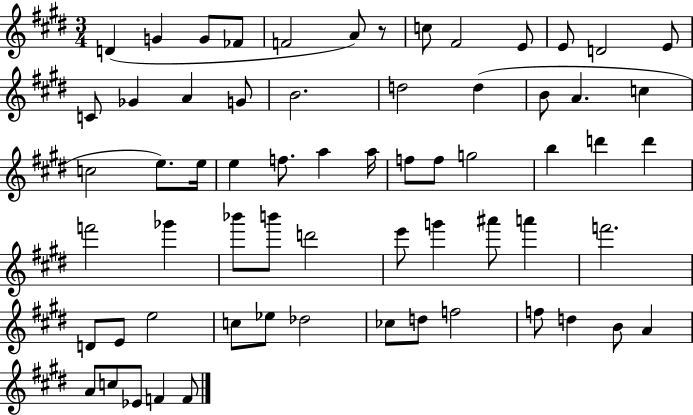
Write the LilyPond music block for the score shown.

{
  \clef treble
  \numericTimeSignature
  \time 3/4
  \key e \major
  d'4( g'4 g'8 fes'8 | f'2 a'8) r8 | c''8 fis'2 e'8 | e'8 d'2 e'8 | \break c'8 ges'4 a'4 g'8 | b'2. | d''2 d''4( | b'8 a'4. c''4 | \break c''2 e''8.) e''16 | e''4 f''8. a''4 a''16 | f''8 f''8 g''2 | b''4 d'''4 d'''4 | \break f'''2 ges'''4 | bes'''8 b'''8 d'''2 | e'''8 g'''4 ais'''8 a'''4 | f'''2. | \break d'8 e'8 e''2 | c''8 ees''8 des''2 | ces''8 d''8 f''2 | f''8 d''4 b'8 a'4 | \break a'8 c''8 ees'8 f'4 f'8 | \bar "|."
}